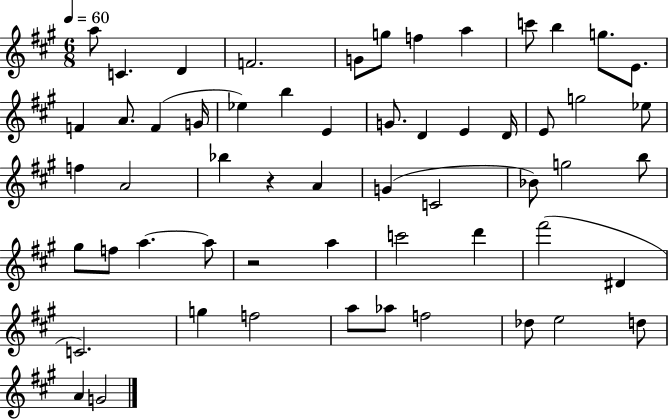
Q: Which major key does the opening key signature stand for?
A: A major